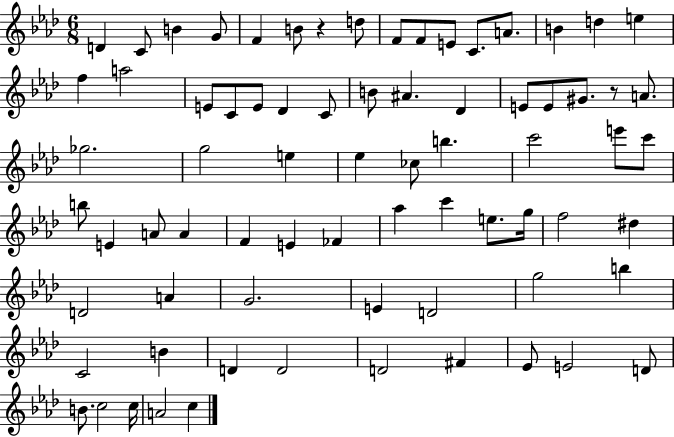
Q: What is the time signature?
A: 6/8